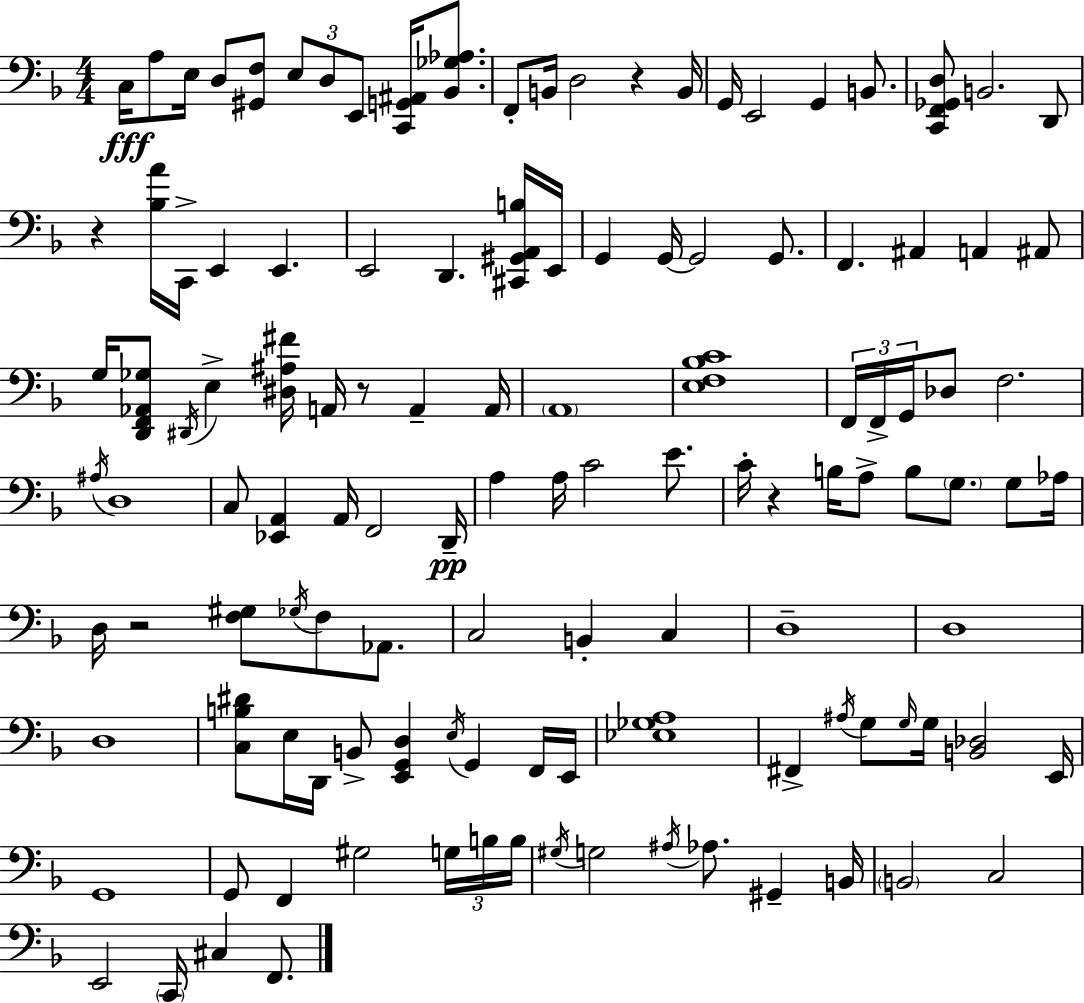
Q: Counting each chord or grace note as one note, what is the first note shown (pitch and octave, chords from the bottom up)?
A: C3